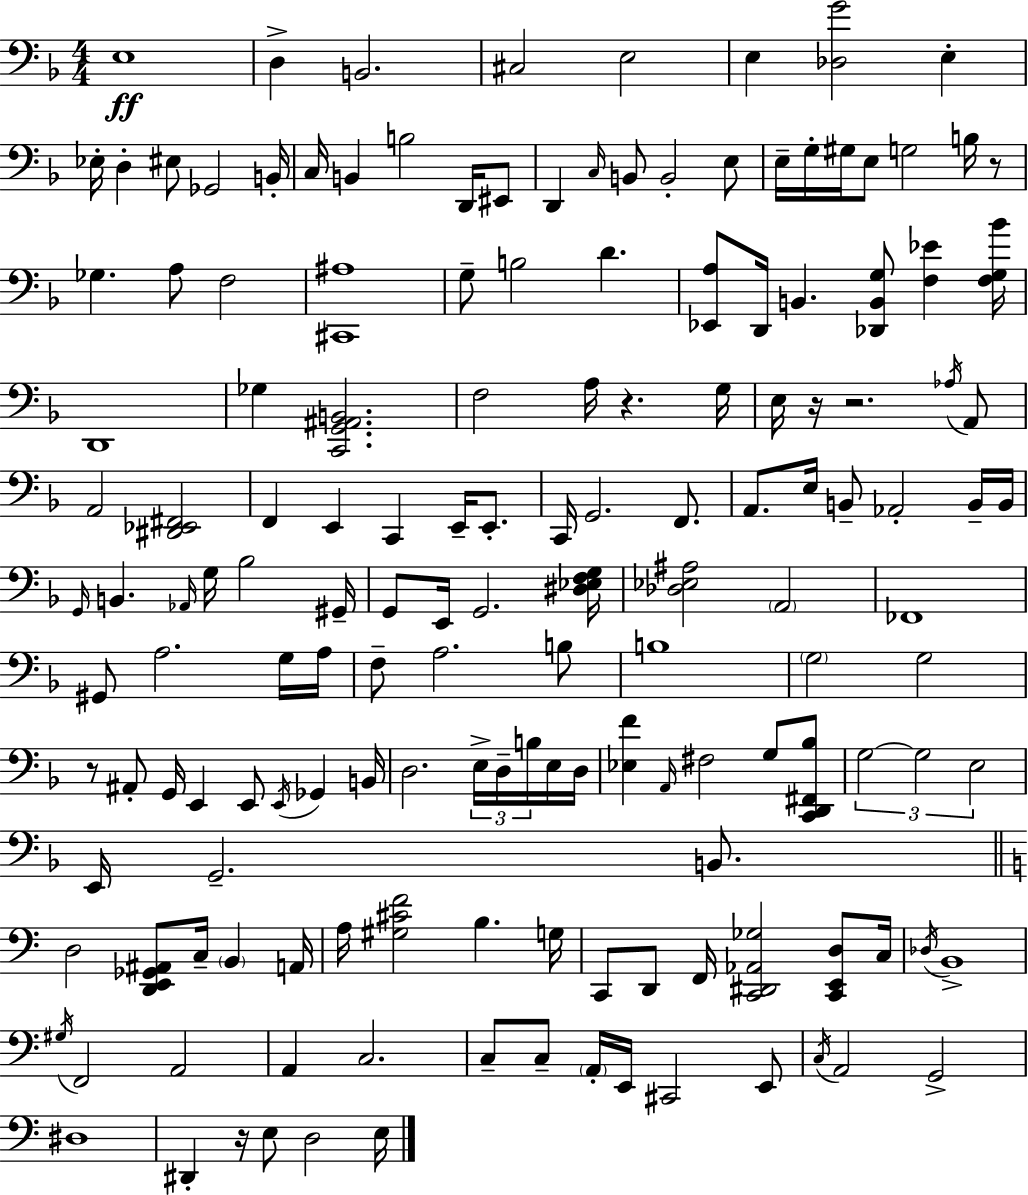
X:1
T:
M:4/4
L:1/8
K:F clef=bass
!ff!E,8 | !accent!D,2 =B,,6 | ^C,4 E,4 | E,2 [_D,G]4 .E,2 |
._E,/2 .D,2 ^E, _G,,4 .=B,,/2 | C,/2 =B,,2 =B,4 D,,/2 ^E,, | D,,2 {C,/2} =B,, .=B,,4 E, | !tenuto!E,/2 .G,/2 ^G,/2 E, =G,4 =B,/2 z |
_G,3 A, F,4 | [^C,,^A,]8 | !tenuto!G, =B,4 D3 | [_E,,A,] D,,/2 =B,,3 [_D,,=B,,G,] [F,_E]2 [F,G,_B]/2 |
D,,8 | _G,2 [C,,=G,,^A,,=B,,]6 | F,4 A,/2 z3 G,/2 | E,/2 z/2 z6 {/_A,/2} =A,, |
A,,4 [^D,,_E,,^F,,]4 | F,,2 E,,2 C,,2 !tenuto!E,,/2 .E,,3/2 | C,,/2 G,,6 F,,3/2 | A,,3/2 E,/2 !tenuto!=B,, ._A,,4 !tenuto!=B,,/2 =B,,/2 |
{G,,/2} =B,,3 {_A,,/2} G,/2 _B,4 !tenuto!^G,,/2 | G,, E,,/2 G,,6 [^D,_E,F,G,]/2 | [_D,_E,^A,]4 =A,,4 | _F,,8 |
^G,, A,6 =G,/2 A,/2 | !tenuto!F, A,6 =B, | =B,8 | G,4 G,4 |
z .^A,, G,,/2 E,,2 E,, {/E,,/2} _G,,2 =B,,/2 | D,6 (3!accent!E,/2 !tenuto!D,/2 =B,/2 E,/2 D,/2 | [_E,F]2 {A,,/2} ^F,4 G, [C,,D,,^F,,B,] | (3G,4- G,4 E,4 |
E,,/2 !tenuto!G,,6 =B,,3/2 ||
K:Am clef=bass
D,4 [D,,E,,_G,,^A,,] !tenuto!C,/2 B,,2 =A,,/2 | A,/2 [^G,^CF]4 B,3 =G,/2 | C,, D,, F,,/2 [C,,^D,,_A,,_G,]4 [C,,E,,=D,] C,/2 | {/_D,/2} !accent!B,,8 |
{/^G,/2} F,,4 A,,4 | A,,2 C,6 | !tenuto!C, !tenuto!C, .A,,/2 E,,/2 ^C,,4 E,, | {/C,/2} A,,4 !accent!G,,4 |
^D,8 | .^D,,2 z/2 E, =D,4 E,/2 |]